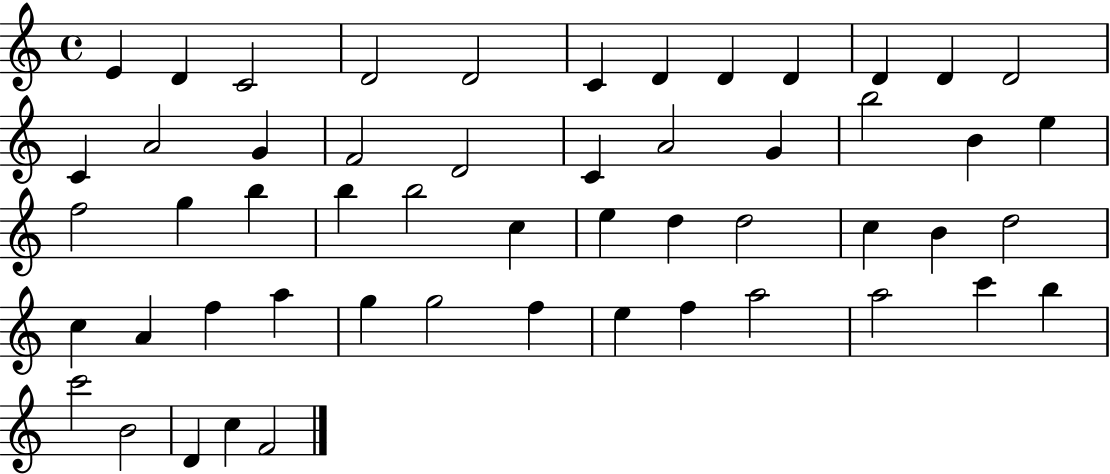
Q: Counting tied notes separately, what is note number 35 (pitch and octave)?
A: D5